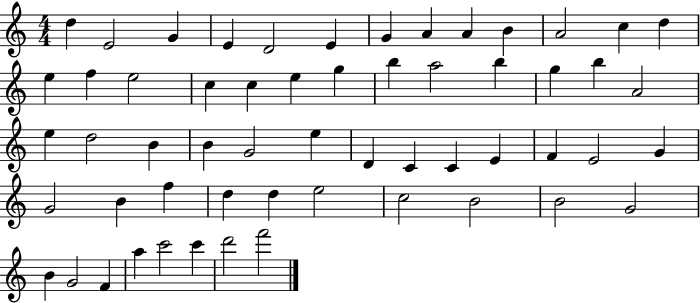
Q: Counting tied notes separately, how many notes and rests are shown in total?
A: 57